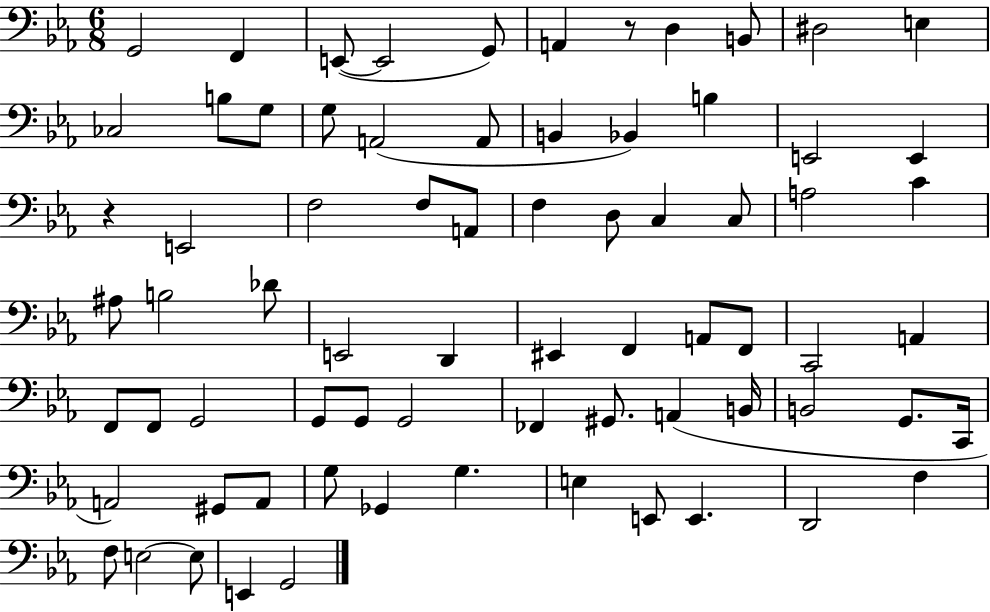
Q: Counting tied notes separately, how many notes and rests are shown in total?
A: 73